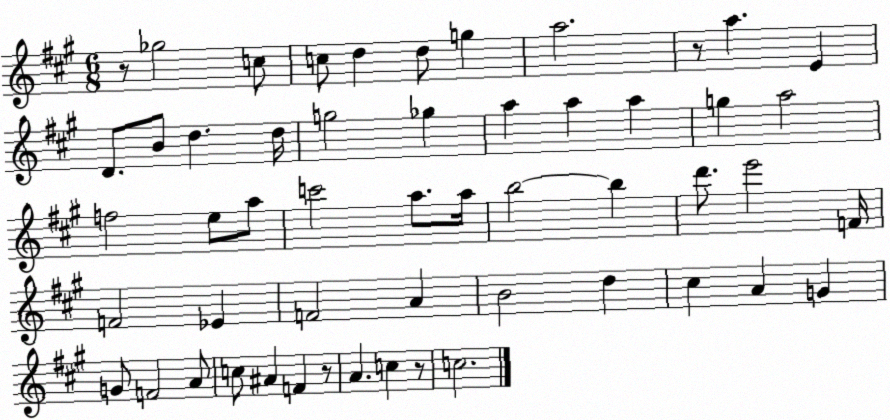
X:1
T:
M:6/8
L:1/8
K:A
z _g4 =c | =c d2 d =g2 | a6 | z a3 E2 |
D3/2 B d3 d/2 | =g4 _g2 | a2 a2 a2 | =g2 a4 |
=f4 e a | =c'4 a3/2 a/2 | b4- b2 | d'3/2 e'4 =F/2 |
=F4 _E2 | =F4 A2 | B4 d2 | c2 A2 =G2 |
=G =F4 A | =c ^A2 =F2 z | A3 =c2 z | =c6 |]